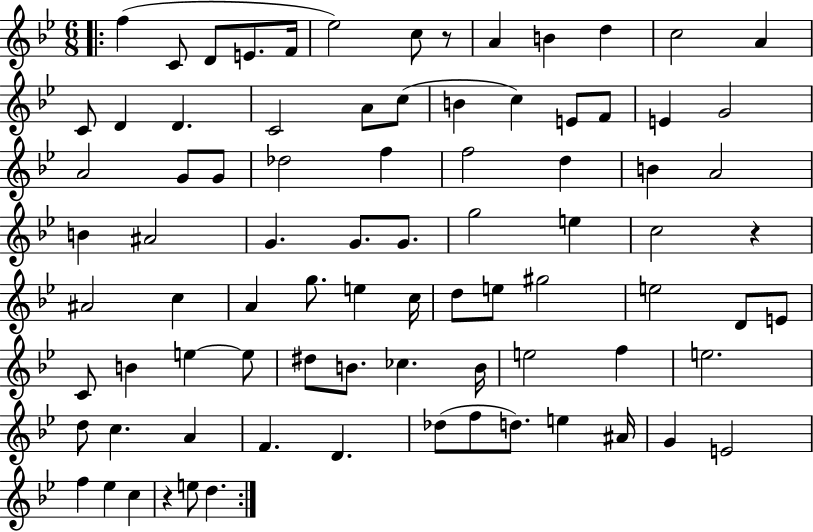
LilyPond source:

{
  \clef treble
  \numericTimeSignature
  \time 6/8
  \key bes \major
  \repeat volta 2 { \bar ".|:" f''4( c'8 d'8 e'8. f'16 | ees''2) c''8 r8 | a'4 b'4 d''4 | c''2 a'4 | \break c'8 d'4 d'4. | c'2 a'8 c''8( | b'4 c''4) e'8 f'8 | e'4 g'2 | \break a'2 g'8 g'8 | des''2 f''4 | f''2 d''4 | b'4 a'2 | \break b'4 ais'2 | g'4. g'8. g'8. | g''2 e''4 | c''2 r4 | \break ais'2 c''4 | a'4 g''8. e''4 c''16 | d''8 e''8 gis''2 | e''2 d'8 e'8 | \break c'8 b'4 e''4~ e''8 | dis''8 b'8. ces''4. b'16 | e''2 f''4 | e''2. | \break d''8 c''4. a'4 | f'4. d'4. | des''8( f''8 d''8.) e''4 ais'16 | g'4 e'2 | \break f''4 ees''4 c''4 | r4 e''8 d''4. | }
}